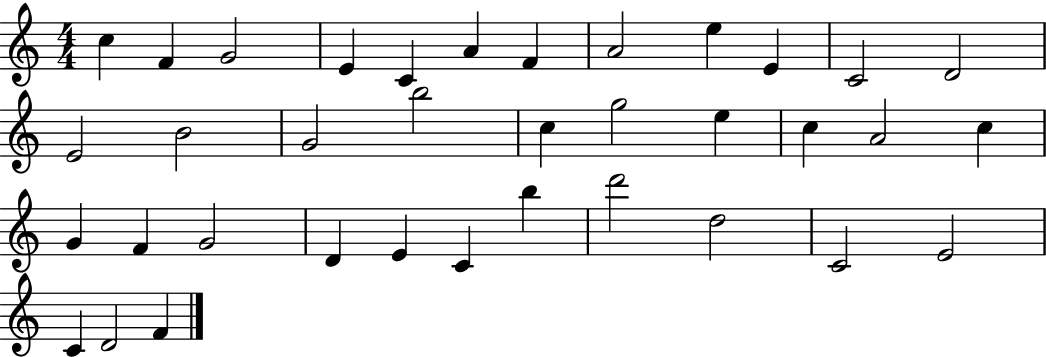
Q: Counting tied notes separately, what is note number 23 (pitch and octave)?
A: G4